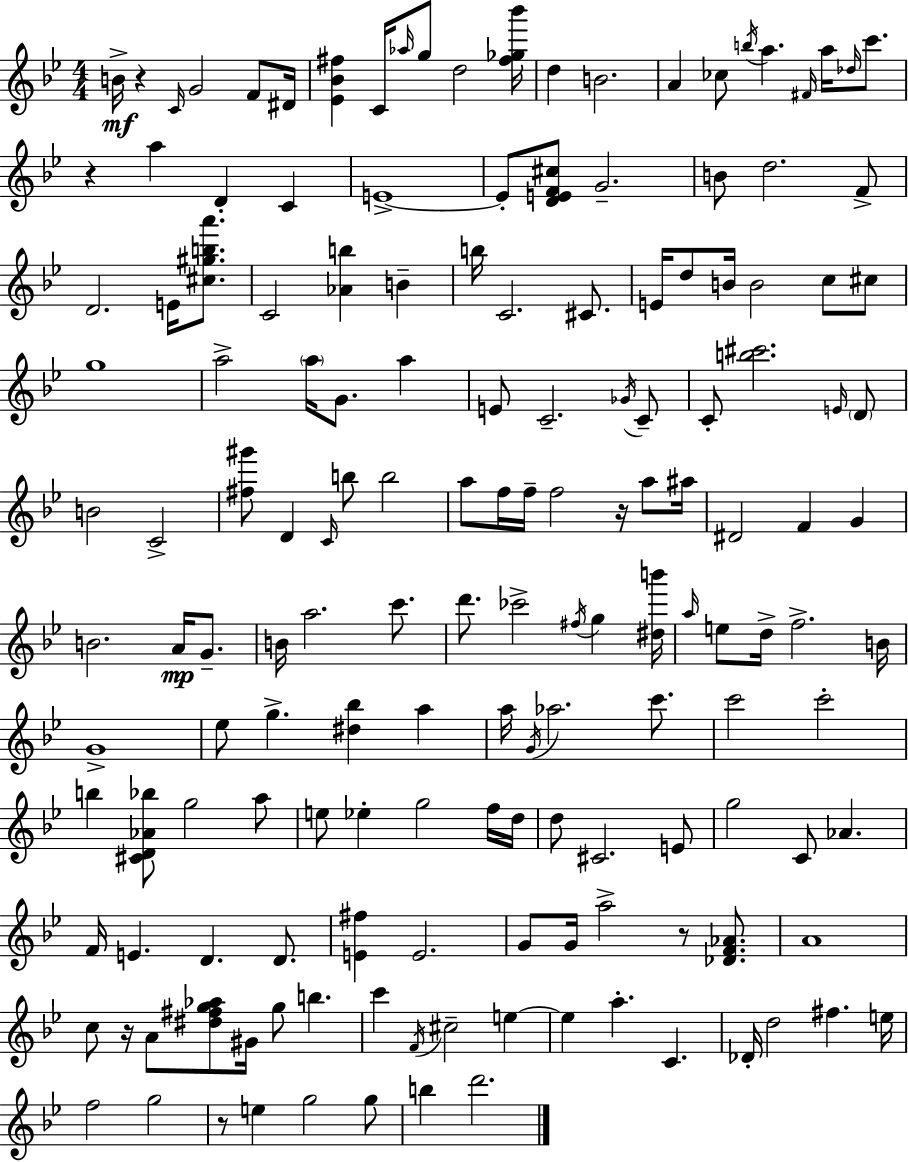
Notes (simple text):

B4/s R/q {C4/s} G4/h F4/e D#4/s [Eb4,Bb4,F#5]/q C4/s {Ab5/s} G5/e D5/h [F#5,Gb5,Bb6]/s D5/q B4/h. A4/q Cb5/e {B5/s} A5/q. {F#4/s} A5/s {Db5/s} C6/e. R/q A5/q D4/q C4/q E4/w E4/e [D4,E4,F4,C#5]/e G4/h. B4/e D5/h. F4/e D4/h. E4/s [C#5,G#5,B5,A6]/e. C4/h [Ab4,B5]/q B4/q B5/s C4/h. C#4/e. E4/s D5/e B4/s B4/h C5/e C#5/e G5/w A5/h A5/s G4/e. A5/q E4/e C4/h. {Gb4/s} C4/e C4/e [B5,C#6]/h. {E4/s} D4/e B4/h C4/h [F#5,G#6]/e D4/q {C4/s} B5/e B5/h A5/e F5/s F5/s F5/h R/s A5/e A#5/s D#4/h F4/q G4/q B4/h. A4/s G4/e. B4/s A5/h. C6/e. D6/e. Cb6/h {F#5/s} G5/q [D#5,B6]/s {A5/s} E5/e D5/s F5/h. B4/s G4/w Eb5/e G5/q. [D#5,Bb5]/q A5/q A5/s {G4/s} Ab5/h. C6/e. C6/h C6/h B5/q [C#4,D4,Ab4,Bb5]/e G5/h A5/e E5/e Eb5/q G5/h F5/s D5/s D5/e C#4/h. E4/e G5/h C4/e Ab4/q. F4/s E4/q. D4/q. D4/e. [E4,F#5]/q E4/h. G4/e G4/s A5/h R/e [Db4,F4,Ab4]/e. A4/w C5/e R/s A4/e [D#5,F#5,G5,Ab5]/e G#4/s G5/e B5/q. C6/q {F4/s} C#5/h E5/q E5/q A5/q. C4/q. Db4/s D5/h F#5/q. E5/s F5/h G5/h R/e E5/q G5/h G5/e B5/q D6/h.